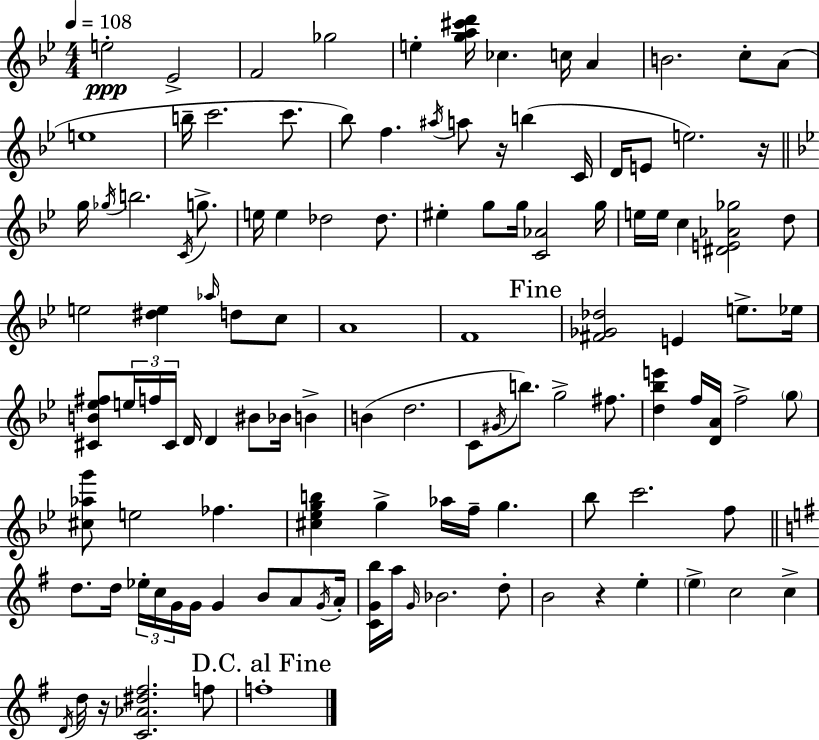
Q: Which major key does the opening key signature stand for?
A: Bb major